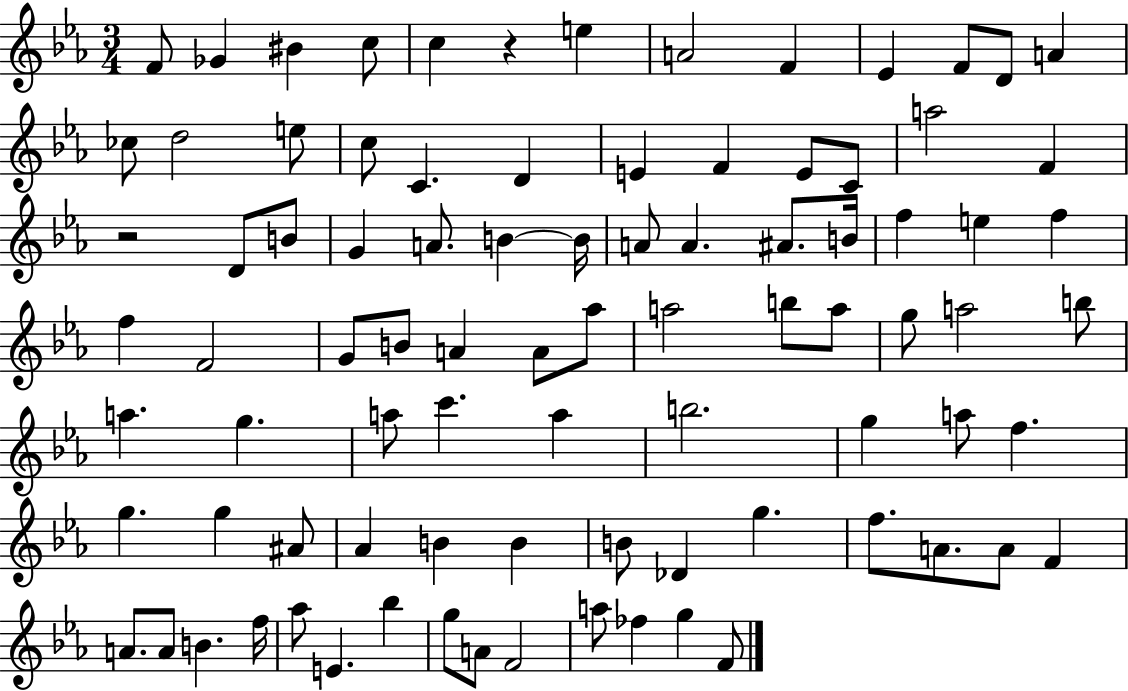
{
  \clef treble
  \numericTimeSignature
  \time 3/4
  \key ees \major
  f'8 ges'4 bis'4 c''8 | c''4 r4 e''4 | a'2 f'4 | ees'4 f'8 d'8 a'4 | \break ces''8 d''2 e''8 | c''8 c'4. d'4 | e'4 f'4 e'8 c'8 | a''2 f'4 | \break r2 d'8 b'8 | g'4 a'8. b'4~ b'16 | a'8 a'4. ais'8. b'16 | f''4 e''4 f''4 | \break f''4 f'2 | g'8 b'8 a'4 a'8 aes''8 | a''2 b''8 a''8 | g''8 a''2 b''8 | \break a''4. g''4. | a''8 c'''4. a''4 | b''2. | g''4 a''8 f''4. | \break g''4. g''4 ais'8 | aes'4 b'4 b'4 | b'8 des'4 g''4. | f''8. a'8. a'8 f'4 | \break a'8. a'8 b'4. f''16 | aes''8 e'4. bes''4 | g''8 a'8 f'2 | a''8 fes''4 g''4 f'8 | \break \bar "|."
}